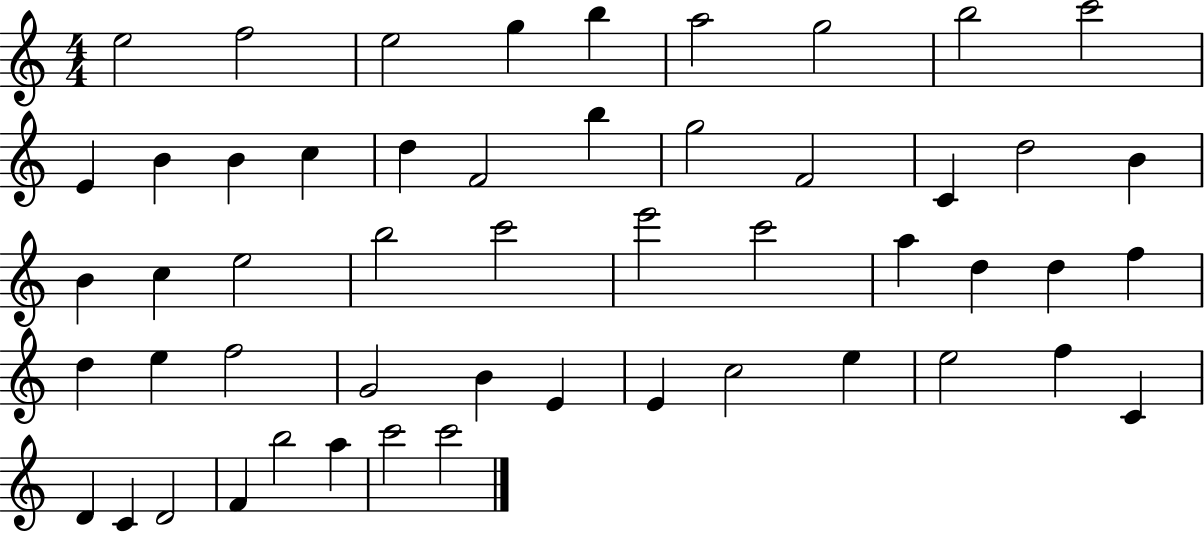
{
  \clef treble
  \numericTimeSignature
  \time 4/4
  \key c \major
  e''2 f''2 | e''2 g''4 b''4 | a''2 g''2 | b''2 c'''2 | \break e'4 b'4 b'4 c''4 | d''4 f'2 b''4 | g''2 f'2 | c'4 d''2 b'4 | \break b'4 c''4 e''2 | b''2 c'''2 | e'''2 c'''2 | a''4 d''4 d''4 f''4 | \break d''4 e''4 f''2 | g'2 b'4 e'4 | e'4 c''2 e''4 | e''2 f''4 c'4 | \break d'4 c'4 d'2 | f'4 b''2 a''4 | c'''2 c'''2 | \bar "|."
}